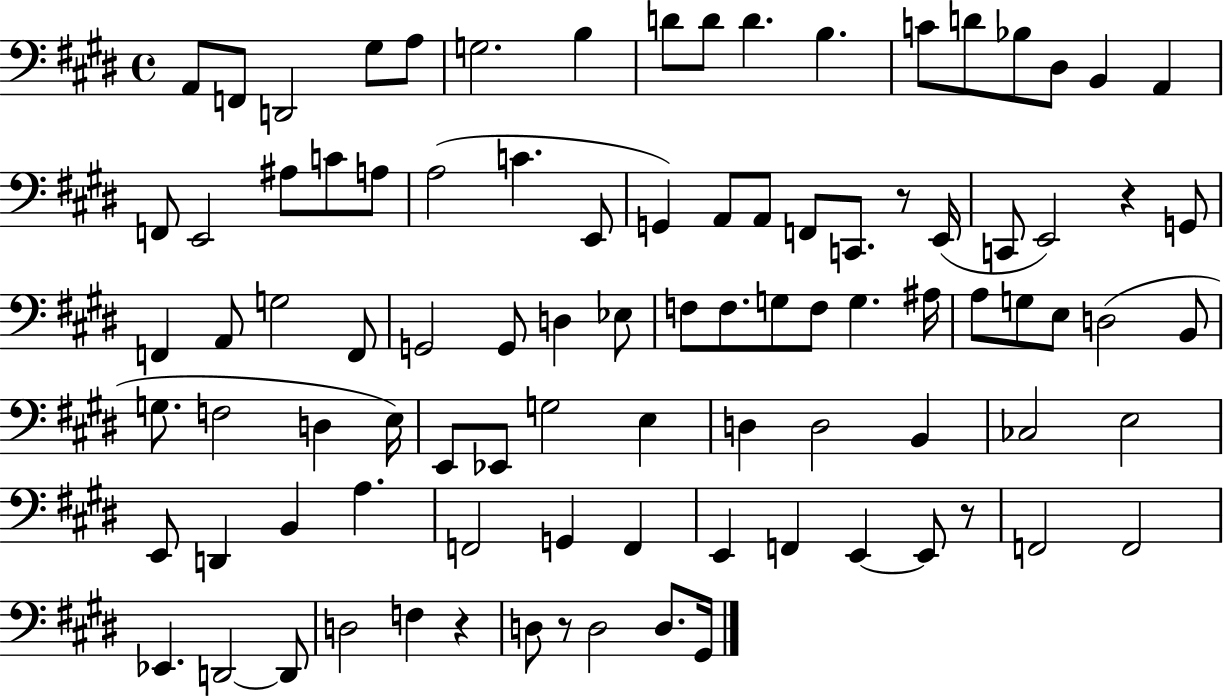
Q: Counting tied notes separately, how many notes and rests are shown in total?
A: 93